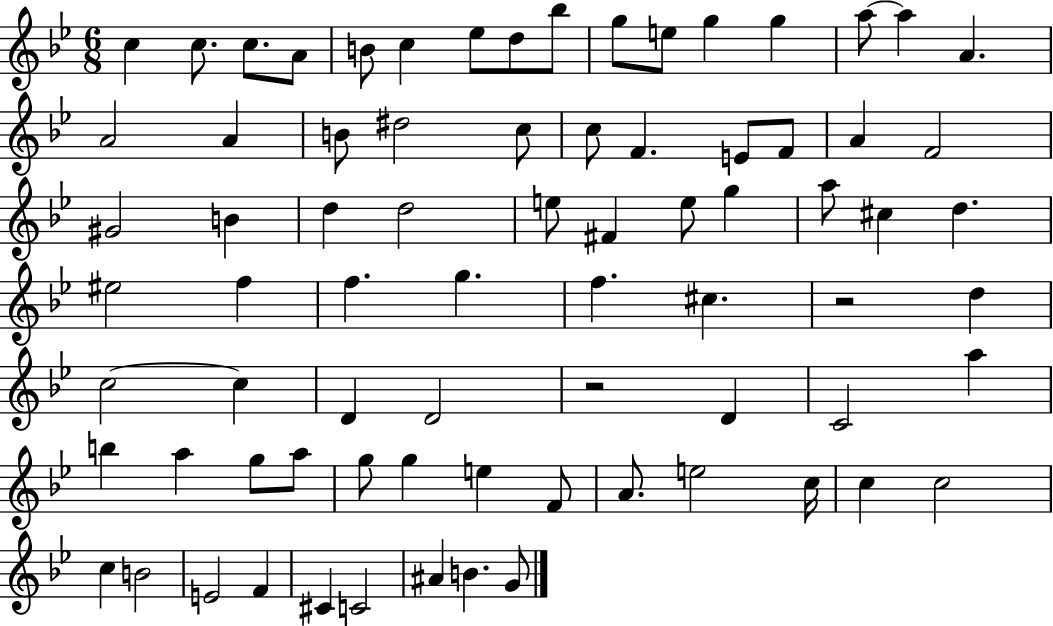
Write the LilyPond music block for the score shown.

{
  \clef treble
  \numericTimeSignature
  \time 6/8
  \key bes \major
  c''4 c''8. c''8. a'8 | b'8 c''4 ees''8 d''8 bes''8 | g''8 e''8 g''4 g''4 | a''8~ a''4 a'4. | \break a'2 a'4 | b'8 dis''2 c''8 | c''8 f'4. e'8 f'8 | a'4 f'2 | \break gis'2 b'4 | d''4 d''2 | e''8 fis'4 e''8 g''4 | a''8 cis''4 d''4. | \break eis''2 f''4 | f''4. g''4. | f''4. cis''4. | r2 d''4 | \break c''2~ c''4 | d'4 d'2 | r2 d'4 | c'2 a''4 | \break b''4 a''4 g''8 a''8 | g''8 g''4 e''4 f'8 | a'8. e''2 c''16 | c''4 c''2 | \break c''4 b'2 | e'2 f'4 | cis'4 c'2 | ais'4 b'4. g'8 | \break \bar "|."
}